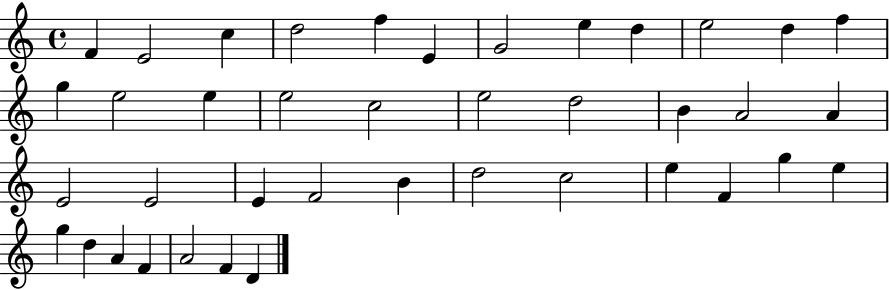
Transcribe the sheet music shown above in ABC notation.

X:1
T:
M:C
L:1/8
K:C
F2 E4 c2 | d4 f2 E2 | G4 e2 d2 | e4 d2 f2 |
g2 e4 e2 | e4 c4 | e4 d4 | B2 A4 A2 |
E4 E4 | E2 F4 B2 | d4 c4 | e2 F2 g2 e2 |
g2 d2 A2 F2 | A4 F2 D2 |]